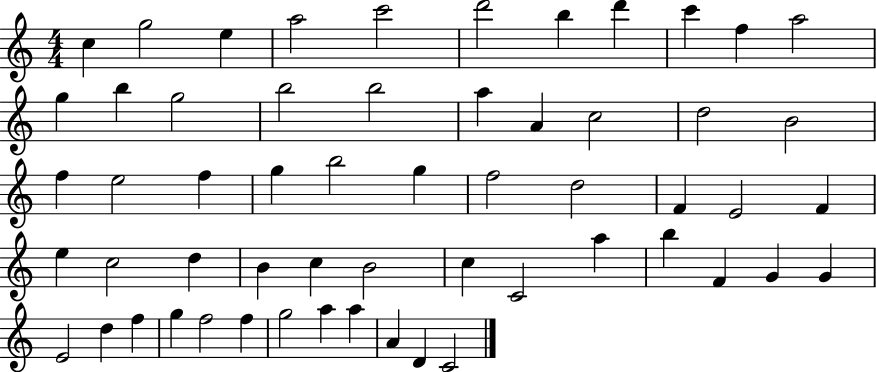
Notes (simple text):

C5/q G5/h E5/q A5/h C6/h D6/h B5/q D6/q C6/q F5/q A5/h G5/q B5/q G5/h B5/h B5/h A5/q A4/q C5/h D5/h B4/h F5/q E5/h F5/q G5/q B5/h G5/q F5/h D5/h F4/q E4/h F4/q E5/q C5/h D5/q B4/q C5/q B4/h C5/q C4/h A5/q B5/q F4/q G4/q G4/q E4/h D5/q F5/q G5/q F5/h F5/q G5/h A5/q A5/q A4/q D4/q C4/h